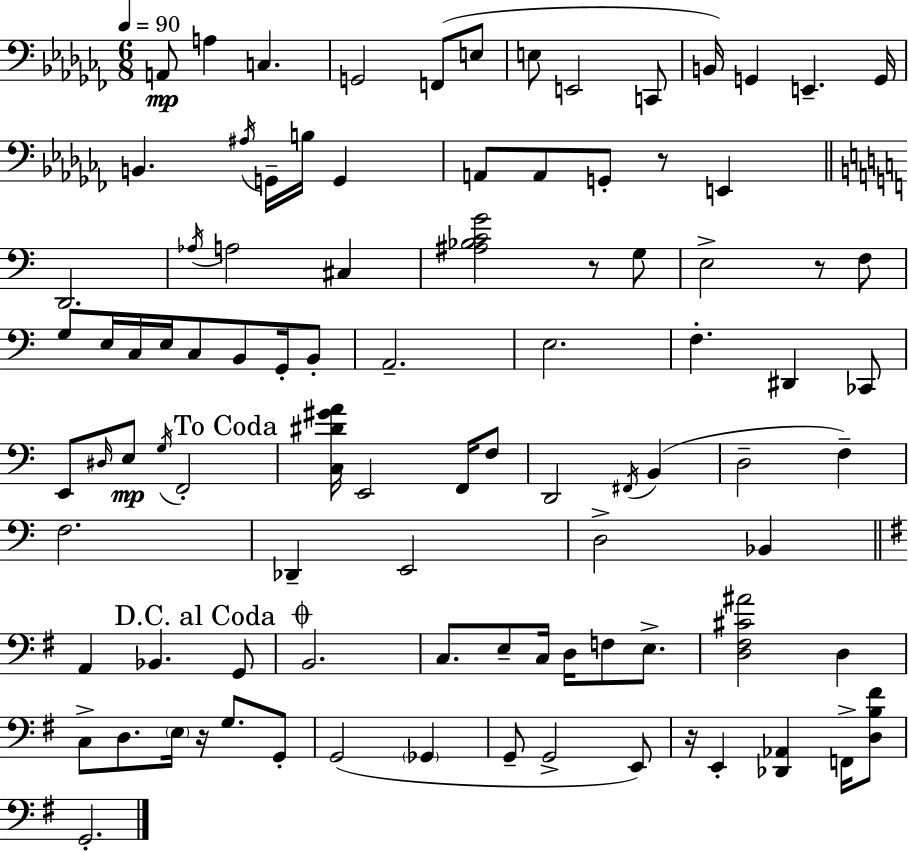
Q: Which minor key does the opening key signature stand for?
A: Ab minor